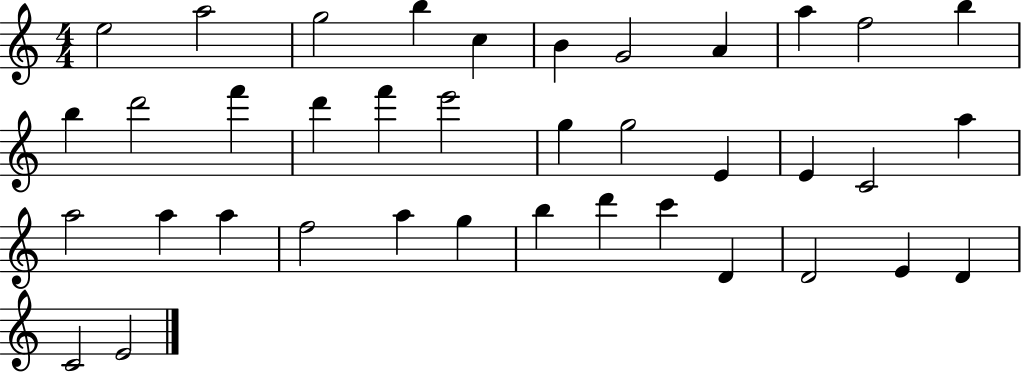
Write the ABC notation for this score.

X:1
T:
M:4/4
L:1/8
K:C
e4 a4 | g4 b2 c2 | B2 G4 A2 | a2 f4 b2 |
b2 d'4 f'2 | d'2 f'2 e'4 | g2 g4 E2 | E2 C4 a2 |
a4 a2 a2 | f4 a2 g2 | b2 d'2 c'2 D2 | D4 E2 D2 |
C4 E4 |]